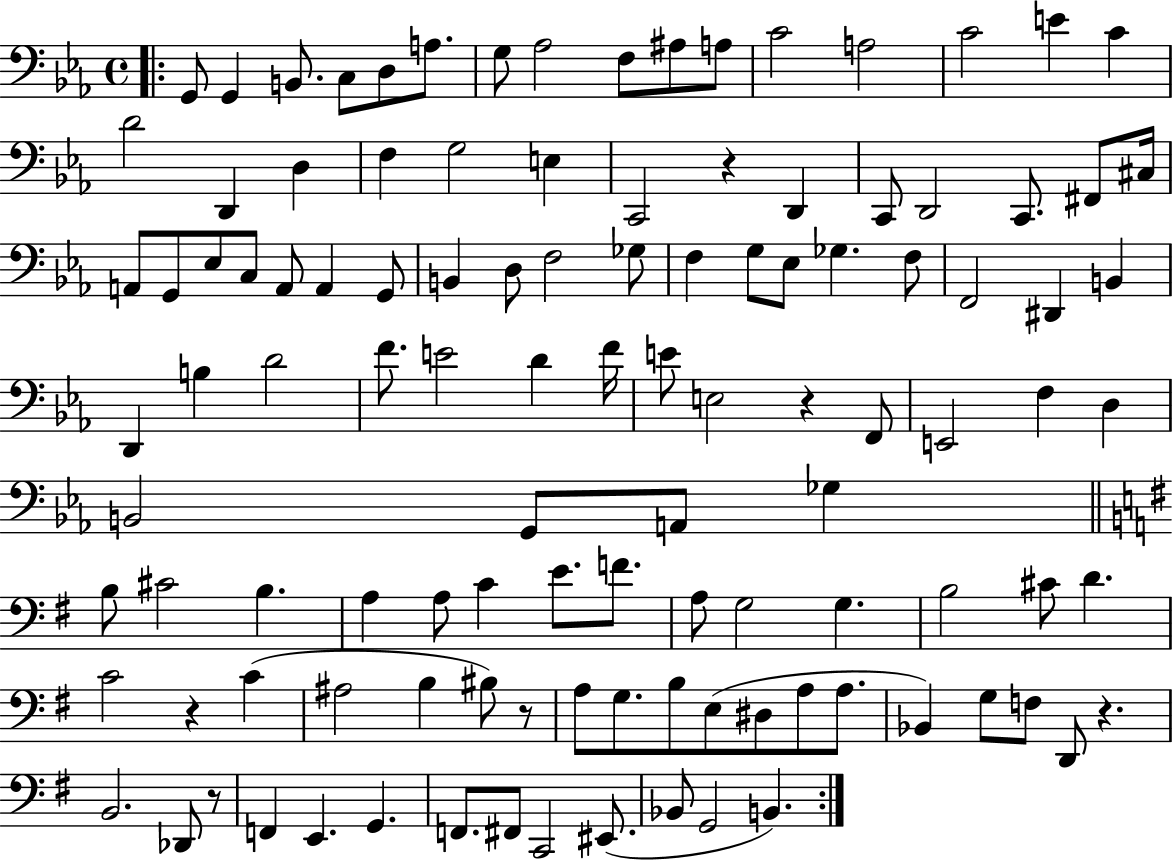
X:1
T:
M:C
L:1/8
K:Eb clef=bass
|: G,, G,,2 =B,,3/2 C, D, =A,3/2 | G, A,4 F, ^A, =A, | C4 =A,4 | C4 =E2 C2 |
D4 D,,2 D,2 | F,2 G,4 =E,2 | C,,4 z2 D,,2 | C,, D,,4 C,,3/2 ^F,, ^C,/2 |
=A,, G,, E, C, =A,, =A,,2 G,, | =B,,2 D, F,4 _G, | F,2 G, E, _G,3 F, | F,,4 ^D,,2 =B,,2 |
D,,2 =B,2 D4 | F3/2 =E4 D2 F/2 | =E =E,4 z2 F,, | =E,,4 F,2 D,2 |
=B,,4 G,, =A,, _G,2 ||
K:G clef=bass
B, ^C4 B,3 | A,2 A, C2 E3/2 =F3/2 | A, G,4 G,3 | B,4 ^C D3 |
C4 z2 (C2 | ^A,4 B,2 ^B,) z | A, G,3/2 B, (E, ^D, A, A,3/2 | _B,,2) G, =F, D,, z3 |
B,,6 _D,, z | =F,,2 E,,3 G,,3 | =F,,3/2 ^F,, C,,4 (^E,,3/2 | _B,, G,,4 =B,,3) :|